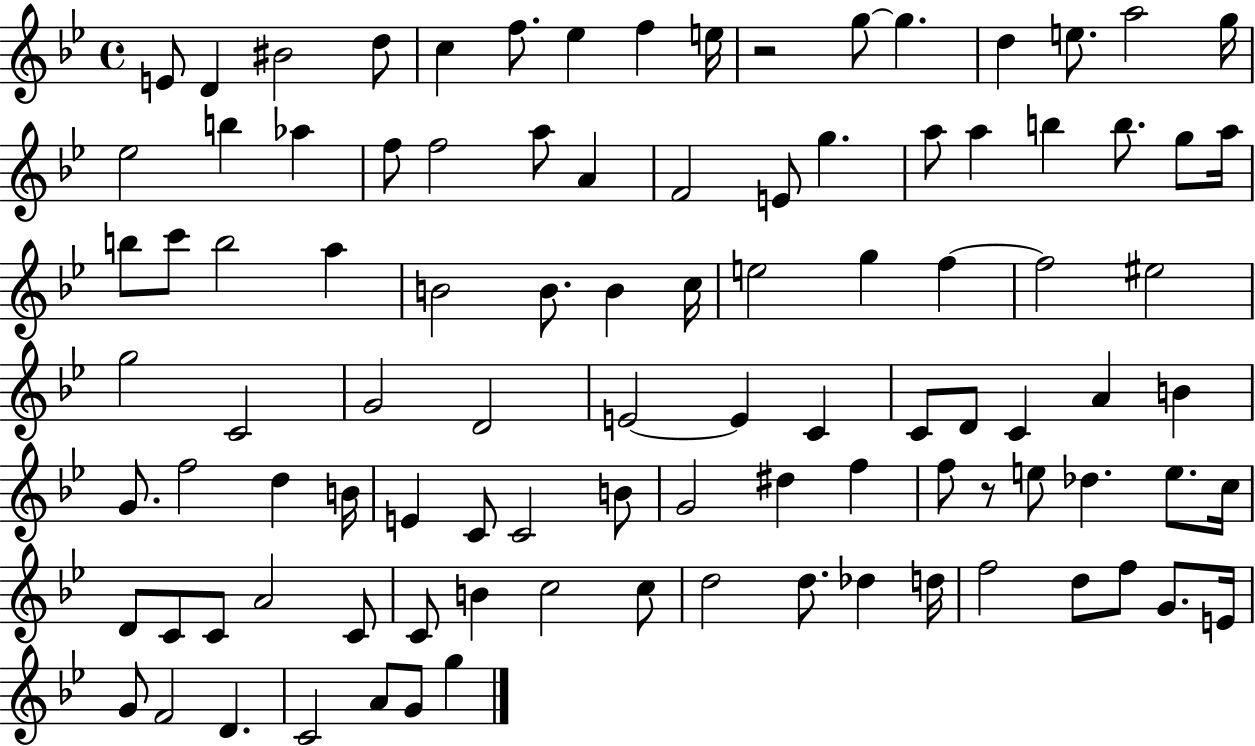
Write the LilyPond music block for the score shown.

{
  \clef treble
  \time 4/4
  \defaultTimeSignature
  \key bes \major
  e'8 d'4 bis'2 d''8 | c''4 f''8. ees''4 f''4 e''16 | r2 g''8~ g''4. | d''4 e''8. a''2 g''16 | \break ees''2 b''4 aes''4 | f''8 f''2 a''8 a'4 | f'2 e'8 g''4. | a''8 a''4 b''4 b''8. g''8 a''16 | \break b''8 c'''8 b''2 a''4 | b'2 b'8. b'4 c''16 | e''2 g''4 f''4~ | f''2 eis''2 | \break g''2 c'2 | g'2 d'2 | e'2~ e'4 c'4 | c'8 d'8 c'4 a'4 b'4 | \break g'8. f''2 d''4 b'16 | e'4 c'8 c'2 b'8 | g'2 dis''4 f''4 | f''8 r8 e''8 des''4. e''8. c''16 | \break d'8 c'8 c'8 a'2 c'8 | c'8 b'4 c''2 c''8 | d''2 d''8. des''4 d''16 | f''2 d''8 f''8 g'8. e'16 | \break g'8 f'2 d'4. | c'2 a'8 g'8 g''4 | \bar "|."
}